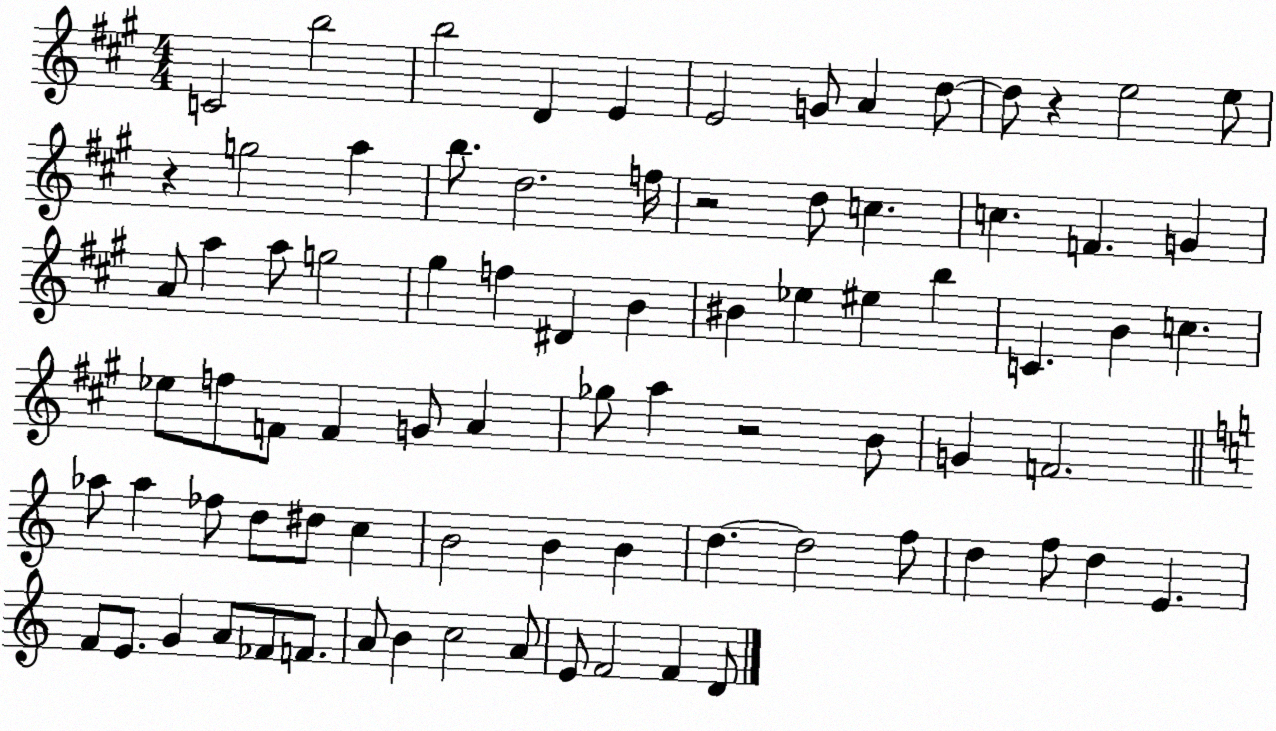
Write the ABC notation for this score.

X:1
T:
M:4/4
L:1/8
K:A
=C4 b4 | b4 D2 E2 | E4 =G A2 d- | d z2 e4 e |
z2 =g4 a2 | b3/2 d6 =f/2 | z4 d =c3 | =c3 =F3 =G2 |
A a2 a =g4 | g2 =f2 ^D2 B2 | ^B2 _e2 ^e2 =b2 | =C3 B2 =c3 |
_e =f =F =F2 =G A2 | _g a2 z4 B | =G2 =F6 ||
K:Am
_a _a2 _f d ^d c2 | B4 B2 B2 | d3- d4 f | d2 f d2 E3 |
F E3/2 G2 A _F =F3/2 | A B2 c4 A | E F4 F2 D |]